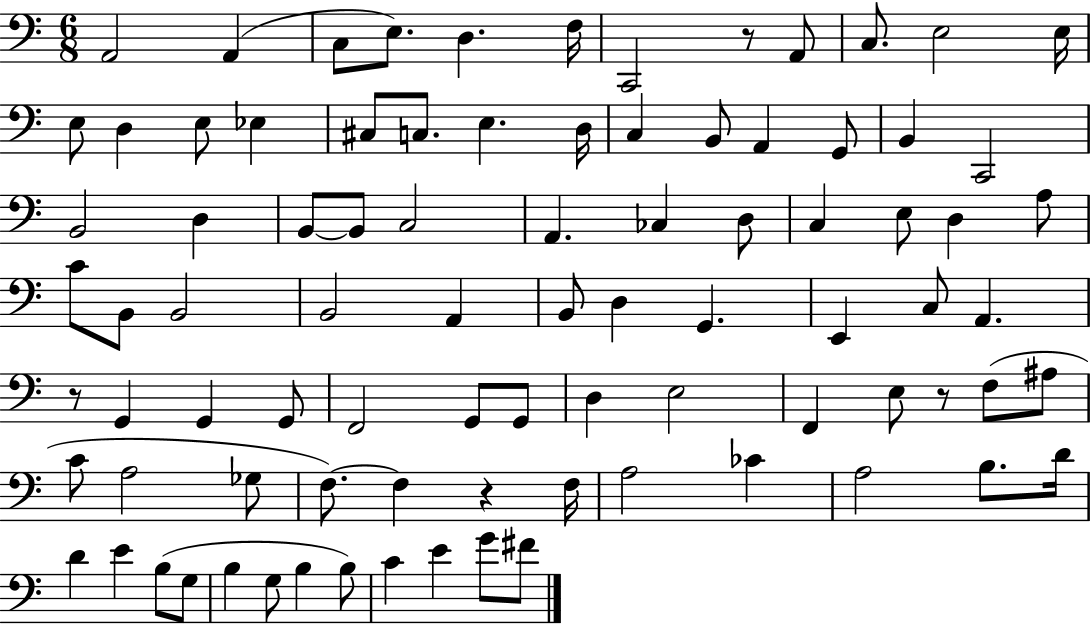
{
  \clef bass
  \numericTimeSignature
  \time 6/8
  \key c \major
  a,2 a,4( | c8 e8.) d4. f16 | c,2 r8 a,8 | c8. e2 e16 | \break e8 d4 e8 ees4 | cis8 c8. e4. d16 | c4 b,8 a,4 g,8 | b,4 c,2 | \break b,2 d4 | b,8~ b,8 c2 | a,4. ces4 d8 | c4 e8 d4 a8 | \break c'8 b,8 b,2 | b,2 a,4 | b,8 d4 g,4. | e,4 c8 a,4. | \break r8 g,4 g,4 g,8 | f,2 g,8 g,8 | d4 e2 | f,4 e8 r8 f8( ais8 | \break c'8 a2 ges8 | f8.~) f4 r4 f16 | a2 ces'4 | a2 b8. d'16 | \break d'4 e'4 b8( g8 | b4 g8 b4 b8) | c'4 e'4 g'8 fis'8 | \bar "|."
}